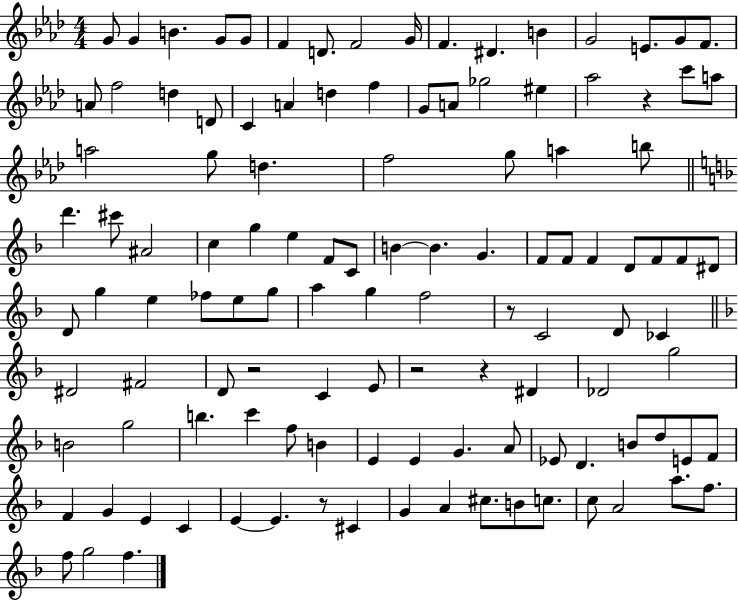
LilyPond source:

{
  \clef treble
  \numericTimeSignature
  \time 4/4
  \key aes \major
  g'8 g'4 b'4. g'8 g'8 | f'4 d'8. f'2 g'16 | f'4. dis'4. b'4 | g'2 e'8. g'8 f'8. | \break a'8 f''2 d''4 d'8 | c'4 a'4 d''4 f''4 | g'8 a'8 ges''2 eis''4 | aes''2 r4 c'''8 a''8 | \break a''2 g''8 d''4. | f''2 g''8 a''4 b''8 | \bar "||" \break \key f \major d'''4. cis'''8 ais'2 | c''4 g''4 e''4 f'8 c'8 | b'4~ b'4. g'4. | f'8 f'8 f'4 d'8 f'8 f'8 dis'8 | \break d'8 g''4 e''4 fes''8 e''8 g''8 | a''4 g''4 f''2 | r8 c'2 d'8 ces'4 | \bar "||" \break \key f \major dis'2 fis'2 | d'8 r2 c'4 e'8 | r2 r4 dis'4 | des'2 g''2 | \break b'2 g''2 | b''4. c'''4 f''8 b'4 | e'4 e'4 g'4. a'8 | ees'8 d'4. b'8 d''8 e'8 f'8 | \break f'4 g'4 e'4 c'4 | e'4~ e'4. r8 cis'4 | g'4 a'4 cis''8. b'8 c''8. | c''8 a'2 a''8. f''8. | \break f''8 g''2 f''4. | \bar "|."
}